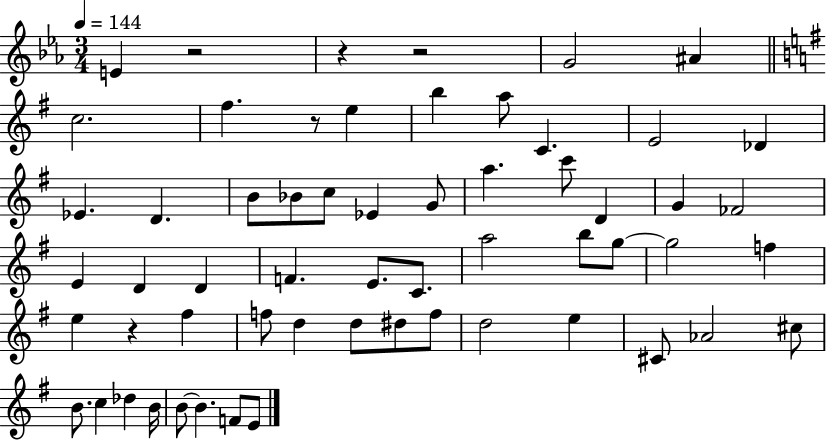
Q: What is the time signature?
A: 3/4